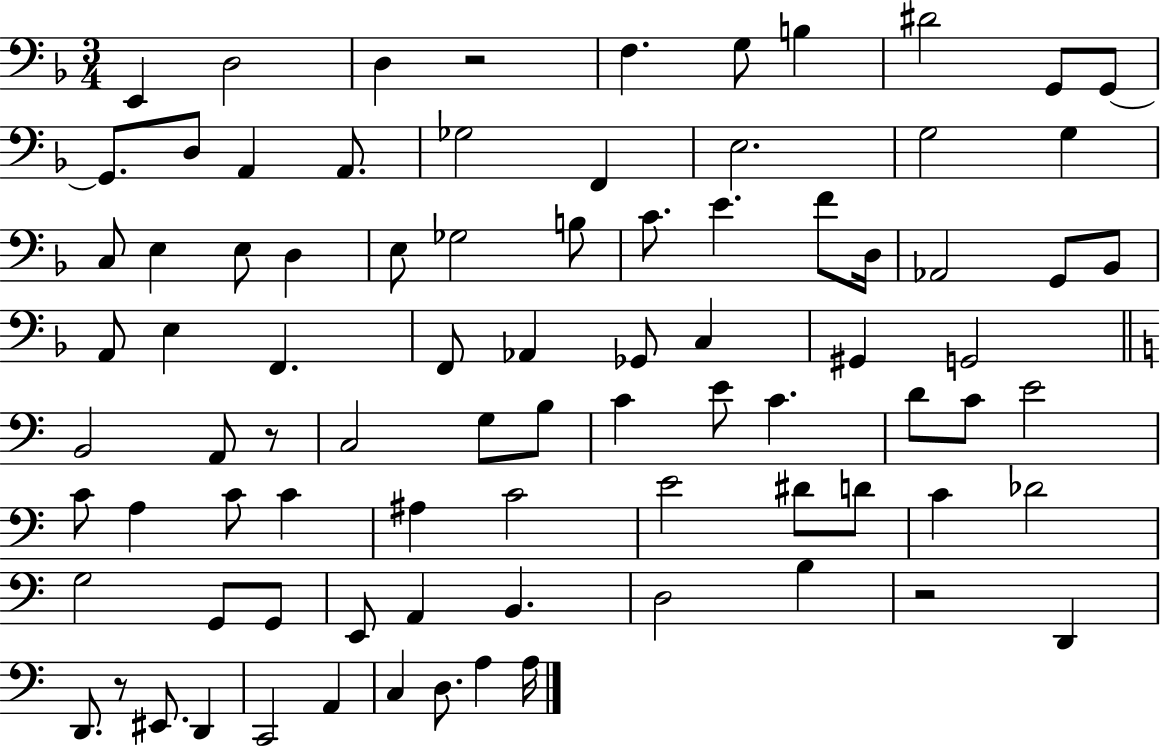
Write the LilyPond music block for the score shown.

{
  \clef bass
  \numericTimeSignature
  \time 3/4
  \key f \major
  e,4 d2 | d4 r2 | f4. g8 b4 | dis'2 g,8 g,8~ | \break g,8. d8 a,4 a,8. | ges2 f,4 | e2. | g2 g4 | \break c8 e4 e8 d4 | e8 ges2 b8 | c'8. e'4. f'8 d16 | aes,2 g,8 bes,8 | \break a,8 e4 f,4. | f,8 aes,4 ges,8 c4 | gis,4 g,2 | \bar "||" \break \key c \major b,2 a,8 r8 | c2 g8 b8 | c'4 e'8 c'4. | d'8 c'8 e'2 | \break c'8 a4 c'8 c'4 | ais4 c'2 | e'2 dis'8 d'8 | c'4 des'2 | \break g2 g,8 g,8 | e,8 a,4 b,4. | d2 b4 | r2 d,4 | \break d,8. r8 eis,8. d,4 | c,2 a,4 | c4 d8. a4 a16 | \bar "|."
}